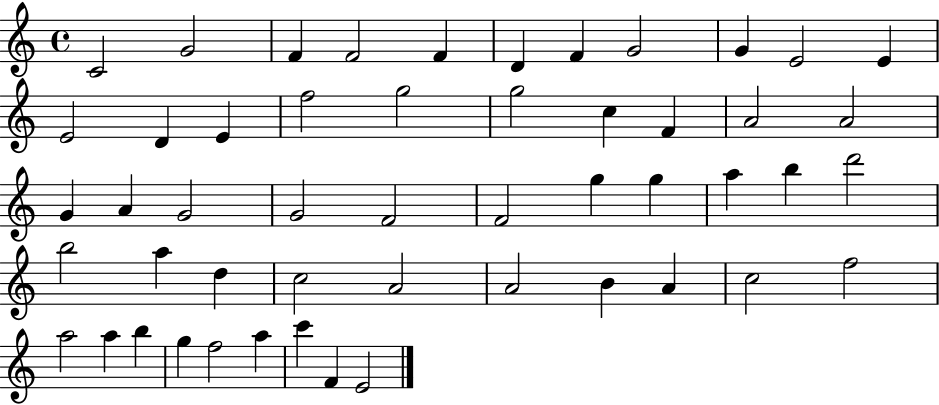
C4/h G4/h F4/q F4/h F4/q D4/q F4/q G4/h G4/q E4/h E4/q E4/h D4/q E4/q F5/h G5/h G5/h C5/q F4/q A4/h A4/h G4/q A4/q G4/h G4/h F4/h F4/h G5/q G5/q A5/q B5/q D6/h B5/h A5/q D5/q C5/h A4/h A4/h B4/q A4/q C5/h F5/h A5/h A5/q B5/q G5/q F5/h A5/q C6/q F4/q E4/h